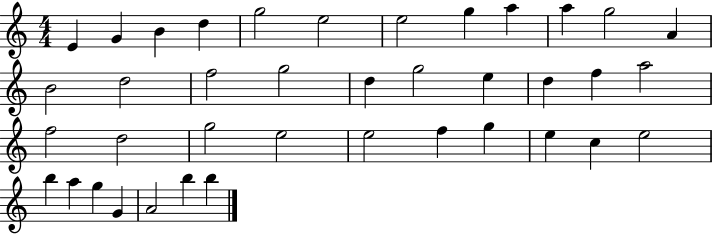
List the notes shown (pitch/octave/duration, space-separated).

E4/q G4/q B4/q D5/q G5/h E5/h E5/h G5/q A5/q A5/q G5/h A4/q B4/h D5/h F5/h G5/h D5/q G5/h E5/q D5/q F5/q A5/h F5/h D5/h G5/h E5/h E5/h F5/q G5/q E5/q C5/q E5/h B5/q A5/q G5/q G4/q A4/h B5/q B5/q